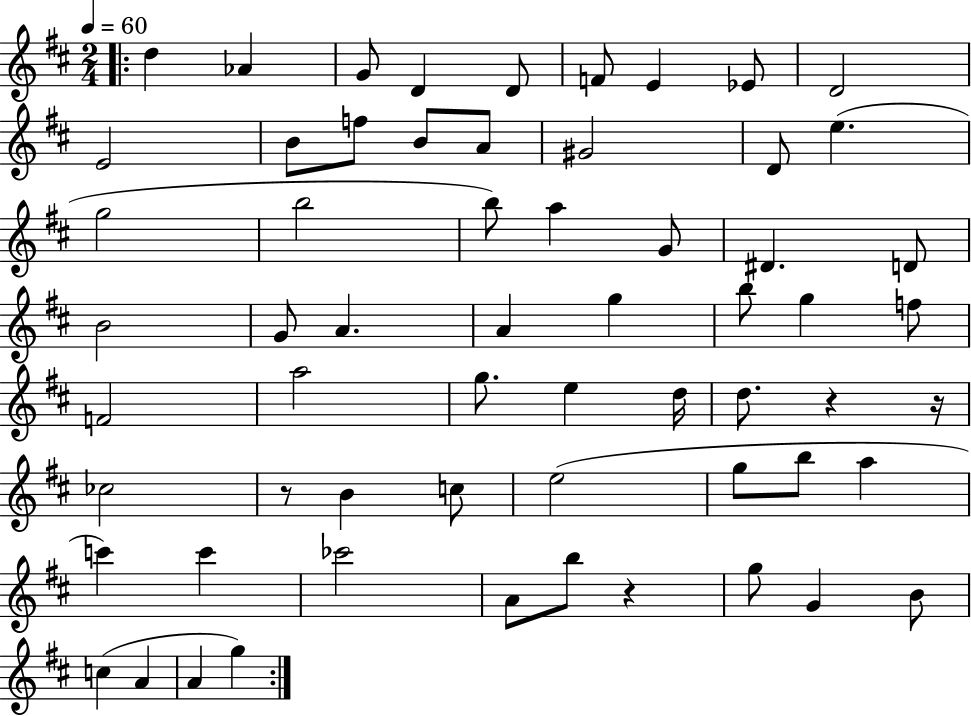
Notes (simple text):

D5/q Ab4/q G4/e D4/q D4/e F4/e E4/q Eb4/e D4/h E4/h B4/e F5/e B4/e A4/e G#4/h D4/e E5/q. G5/h B5/h B5/e A5/q G4/e D#4/q. D4/e B4/h G4/e A4/q. A4/q G5/q B5/e G5/q F5/e F4/h A5/h G5/e. E5/q D5/s D5/e. R/q R/s Cb5/h R/e B4/q C5/e E5/h G5/e B5/e A5/q C6/q C6/q Cb6/h A4/e B5/e R/q G5/e G4/q B4/e C5/q A4/q A4/q G5/q